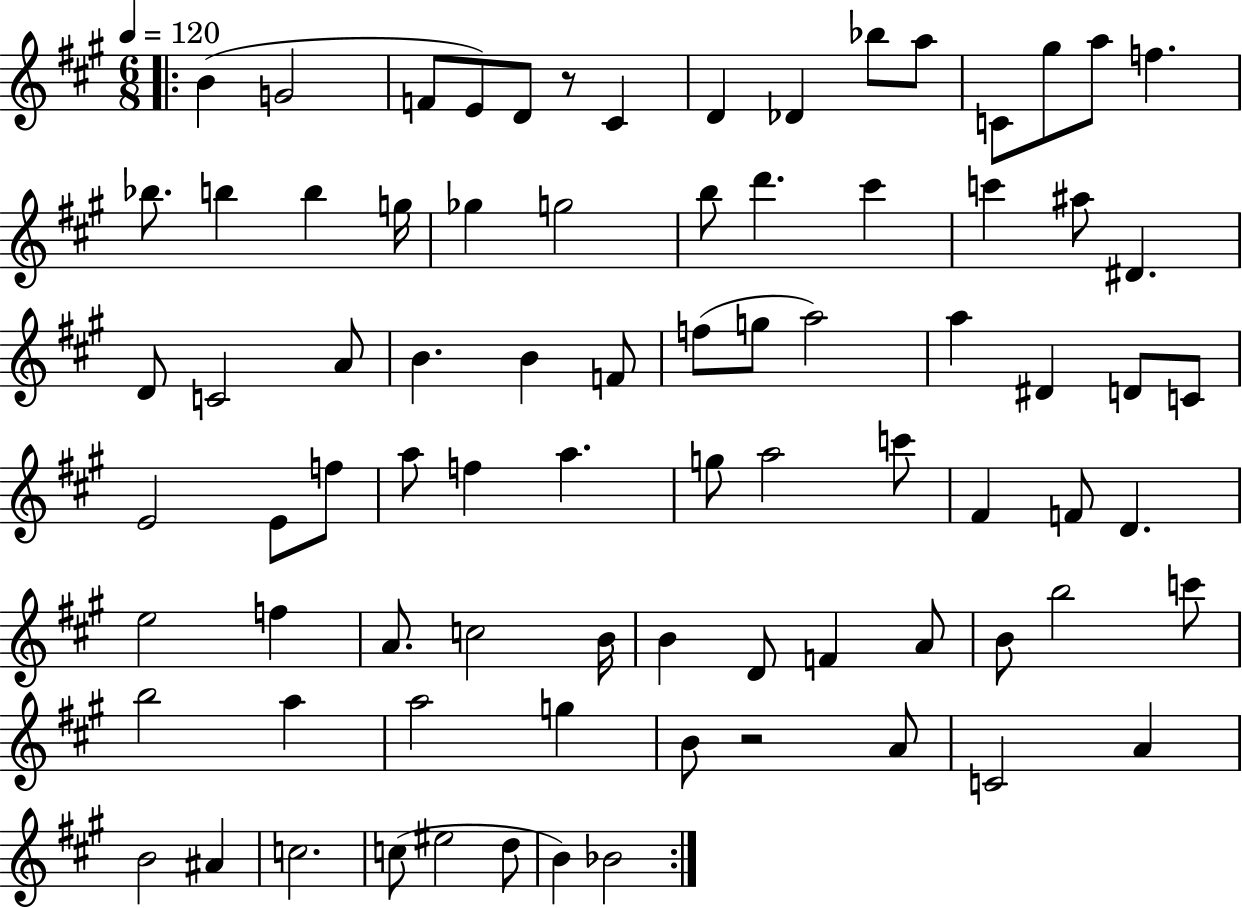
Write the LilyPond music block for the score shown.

{
  \clef treble
  \numericTimeSignature
  \time 6/8
  \key a \major
  \tempo 4 = 120
  \repeat volta 2 { \bar ".|:" b'4( g'2 | f'8 e'8) d'8 r8 cis'4 | d'4 des'4 bes''8 a''8 | c'8 gis''8 a''8 f''4. | \break bes''8. b''4 b''4 g''16 | ges''4 g''2 | b''8 d'''4. cis'''4 | c'''4 ais''8 dis'4. | \break d'8 c'2 a'8 | b'4. b'4 f'8 | f''8( g''8 a''2) | a''4 dis'4 d'8 c'8 | \break e'2 e'8 f''8 | a''8 f''4 a''4. | g''8 a''2 c'''8 | fis'4 f'8 d'4. | \break e''2 f''4 | a'8. c''2 b'16 | b'4 d'8 f'4 a'8 | b'8 b''2 c'''8 | \break b''2 a''4 | a''2 g''4 | b'8 r2 a'8 | c'2 a'4 | \break b'2 ais'4 | c''2. | c''8( eis''2 d''8 | b'4) bes'2 | \break }
}